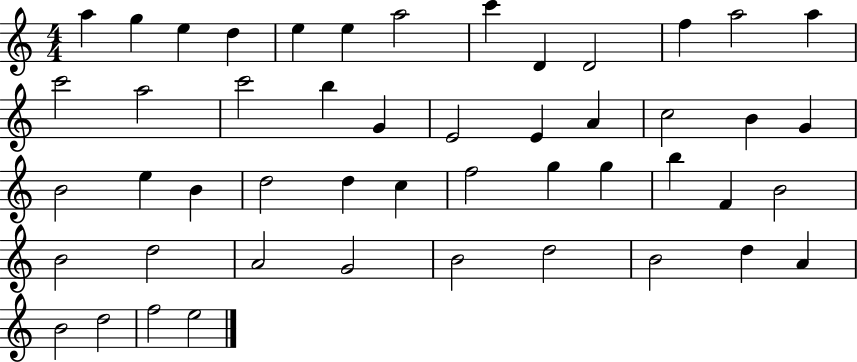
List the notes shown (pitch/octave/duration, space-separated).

A5/q G5/q E5/q D5/q E5/q E5/q A5/h C6/q D4/q D4/h F5/q A5/h A5/q C6/h A5/h C6/h B5/q G4/q E4/h E4/q A4/q C5/h B4/q G4/q B4/h E5/q B4/q D5/h D5/q C5/q F5/h G5/q G5/q B5/q F4/q B4/h B4/h D5/h A4/h G4/h B4/h D5/h B4/h D5/q A4/q B4/h D5/h F5/h E5/h